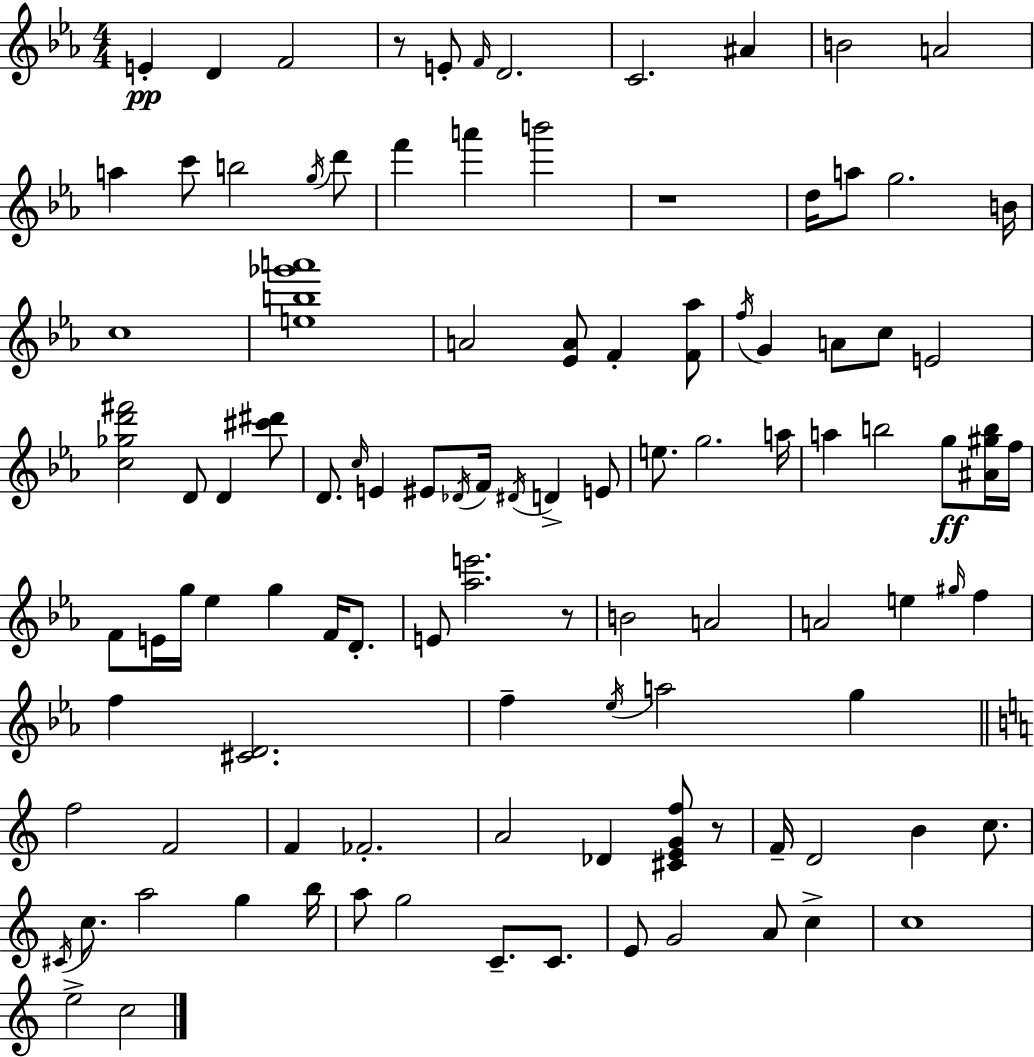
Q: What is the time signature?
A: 4/4